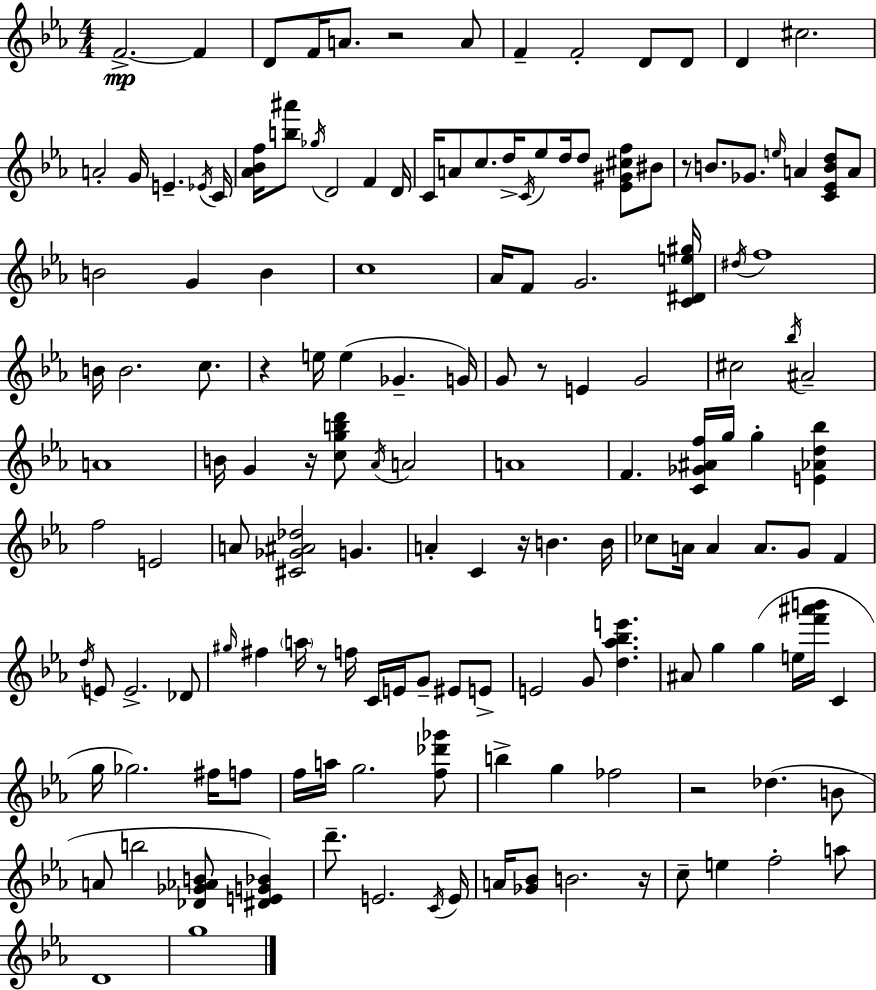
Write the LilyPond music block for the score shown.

{
  \clef treble
  \numericTimeSignature
  \time 4/4
  \key c \minor
  f'2.->~\mp f'4 | d'8 f'16 a'8. r2 a'8 | f'4-- f'2-. d'8 d'8 | d'4 cis''2. | \break a'2-. g'16 e'4.-- \acciaccatura { ees'16 } c'16 | <aes' bes' f''>16 <b'' ais'''>8 \acciaccatura { ges''16 } d'2 f'4 d'16 | c'16 a'8 c''8. d''16-> \acciaccatura { c'16 } ees''8 d''16 d''8 <ees' gis' cis'' f''>8 bis'8 | r8 b'8. ges'8. \grace { e''16 } a'4 <c' ees' b' d''>8 a'8 | \break b'2 g'4 b'4 | c''1 | aes'16 f'8 g'2. <c' dis' e'' gis''>16 | \acciaccatura { dis''16 } f''1 | \break b'16 b'2. c''8. | r4 e''16 e''4( ges'4.-- g'16) | g'8 r8 e'4 g'2 | cis''2 \acciaccatura { bes''16 } ais'2-- | \break a'1 | b'16 g'4 r16 <c'' g'' b'' d'''>8 \acciaccatura { aes'16 } a'2 | a'1 | f'4. <c' ges' ais' f''>16 g''16 g''4-. <e' aes' d'' bes''>4 | \break f''2 e'2 | a'8 <cis' ges' ais' des''>2 g'4. | a'4-. c'4 r16 b'4. b'16 | ces''8 a'16 a'4 a'8. g'8 f'4 | \break \acciaccatura { d''16 } e'8 e'2.-> des'8 | \grace { gis''16 } fis''4 \parenthesize a''16 r8 f''16 c'16 e'16 g'8-- eis'8 e'8-> | e'2 g'8 <d'' aes'' bes'' e'''>4. | ais'8 g''4 g''4( e''16 <f''' ais''' b'''>16 c'4 | \break g''16 ges''2.) fis''16 f''8 | f''16 a''16 g''2. <f'' des''' ges'''>8 | b''4-> g''4 fes''2 | r2 des''4.( b'8 | \break a'8 b''2 <des' ges' aes' b'>8 <dis' e' g' bes'>4) | d'''8.-- e'2. \acciaccatura { c'16 } e'16 | a'16 <ges' bes'>8 b'2. r16 | c''8-- e''4 f''2-. a''8 | \break d'1 | g''1 | \bar "|."
}